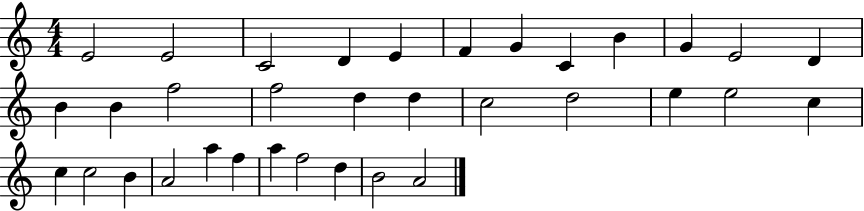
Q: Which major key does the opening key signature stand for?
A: C major